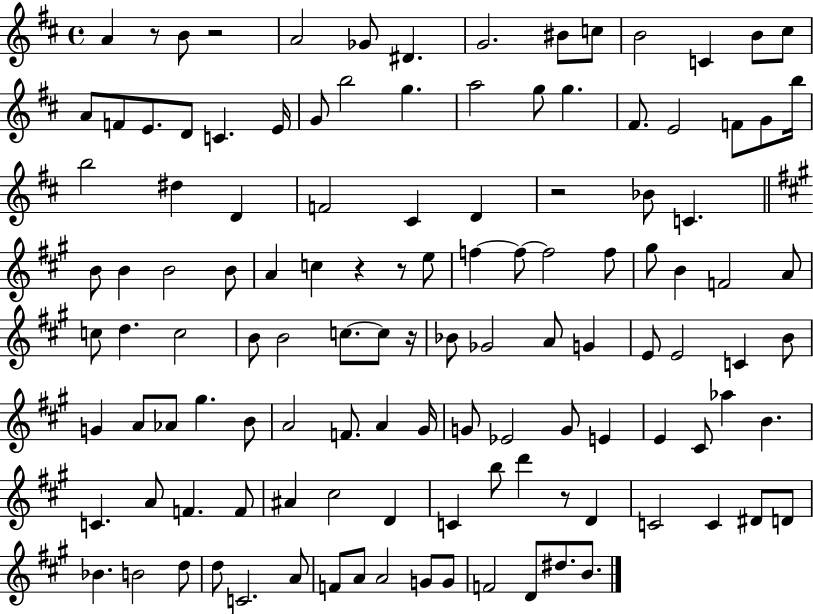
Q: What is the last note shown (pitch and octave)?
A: B4